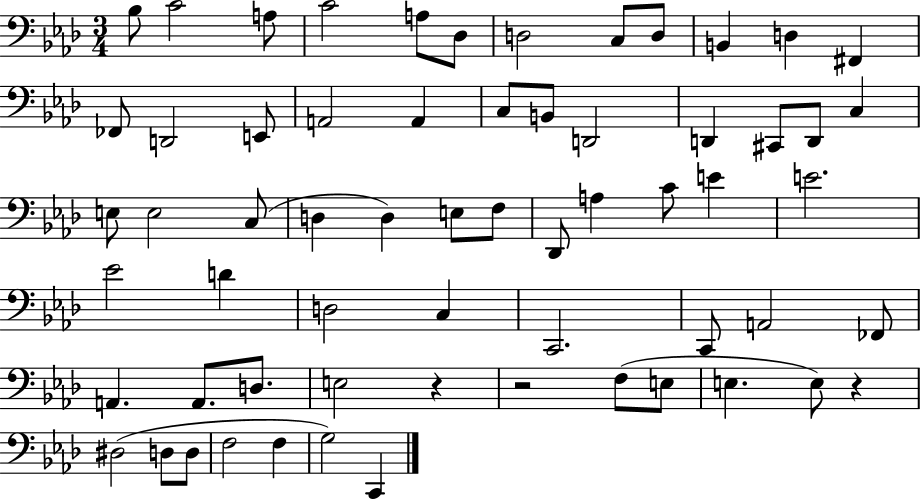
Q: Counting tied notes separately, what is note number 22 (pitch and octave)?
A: C#2